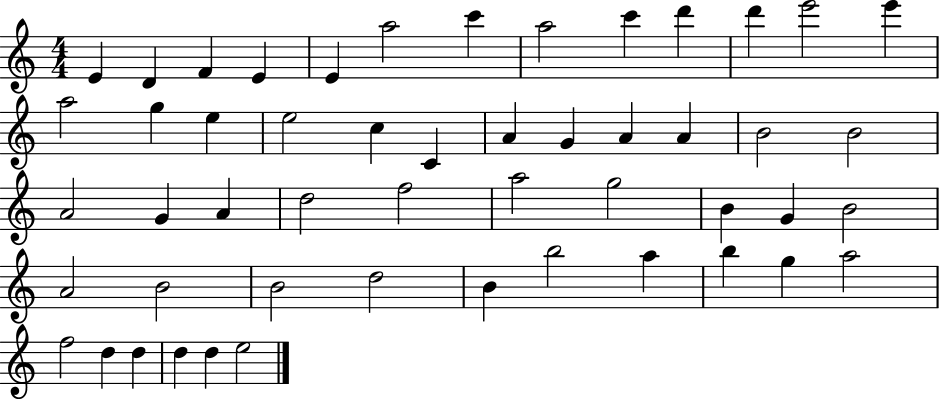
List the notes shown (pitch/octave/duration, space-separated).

E4/q D4/q F4/q E4/q E4/q A5/h C6/q A5/h C6/q D6/q D6/q E6/h E6/q A5/h G5/q E5/q E5/h C5/q C4/q A4/q G4/q A4/q A4/q B4/h B4/h A4/h G4/q A4/q D5/h F5/h A5/h G5/h B4/q G4/q B4/h A4/h B4/h B4/h D5/h B4/q B5/h A5/q B5/q G5/q A5/h F5/h D5/q D5/q D5/q D5/q E5/h